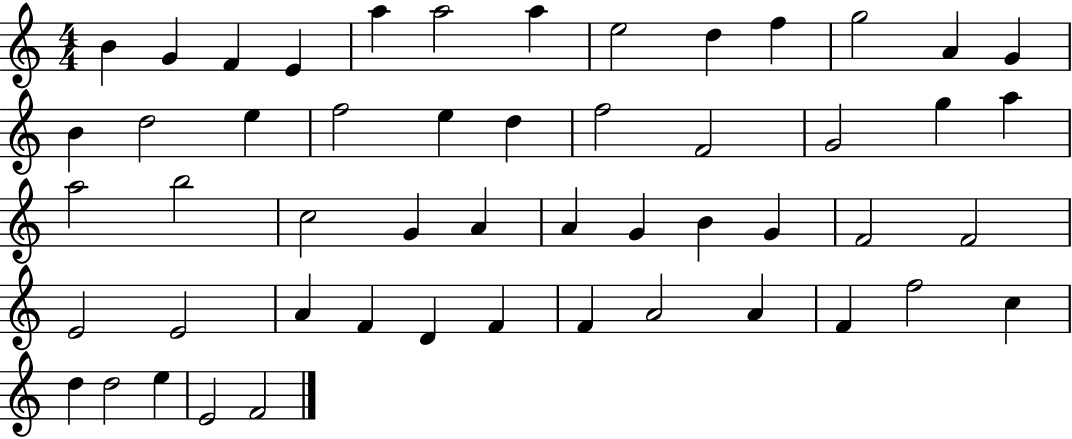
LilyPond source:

{
  \clef treble
  \numericTimeSignature
  \time 4/4
  \key c \major
  b'4 g'4 f'4 e'4 | a''4 a''2 a''4 | e''2 d''4 f''4 | g''2 a'4 g'4 | \break b'4 d''2 e''4 | f''2 e''4 d''4 | f''2 f'2 | g'2 g''4 a''4 | \break a''2 b''2 | c''2 g'4 a'4 | a'4 g'4 b'4 g'4 | f'2 f'2 | \break e'2 e'2 | a'4 f'4 d'4 f'4 | f'4 a'2 a'4 | f'4 f''2 c''4 | \break d''4 d''2 e''4 | e'2 f'2 | \bar "|."
}